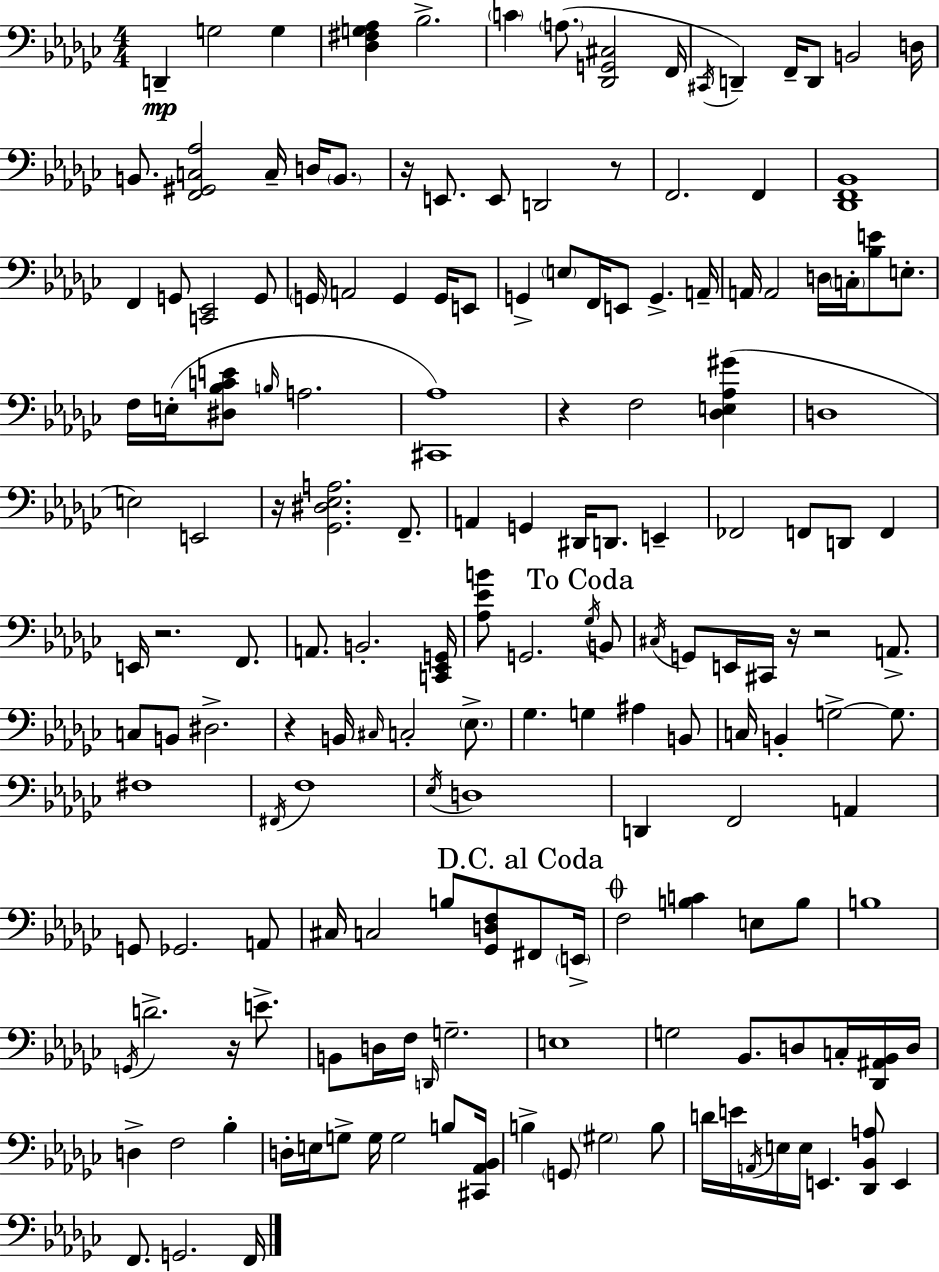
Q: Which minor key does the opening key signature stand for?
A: Eb minor